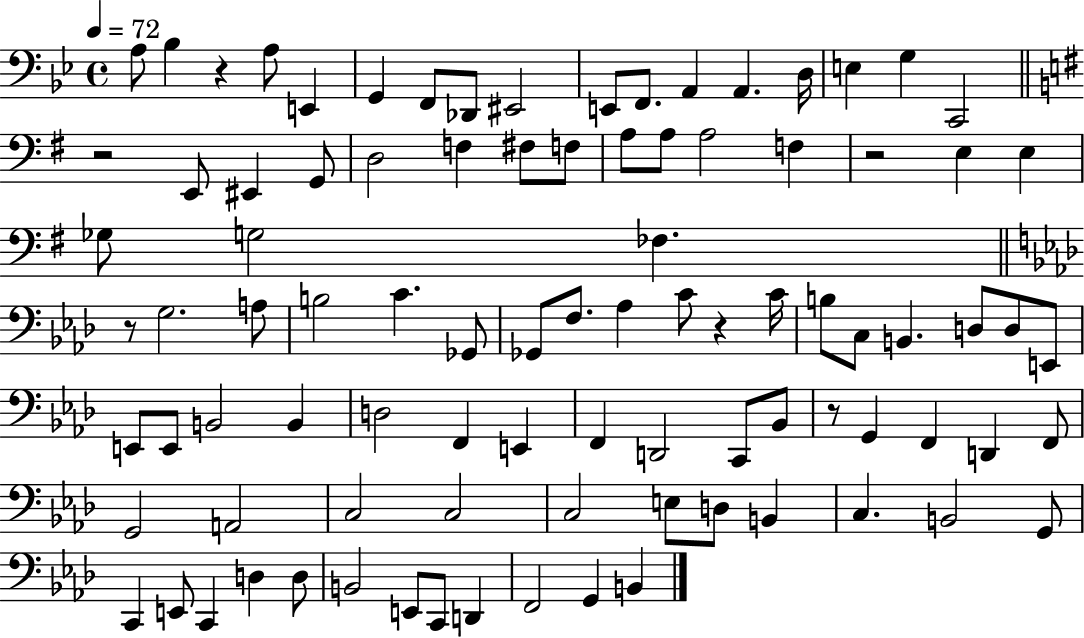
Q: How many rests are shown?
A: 6